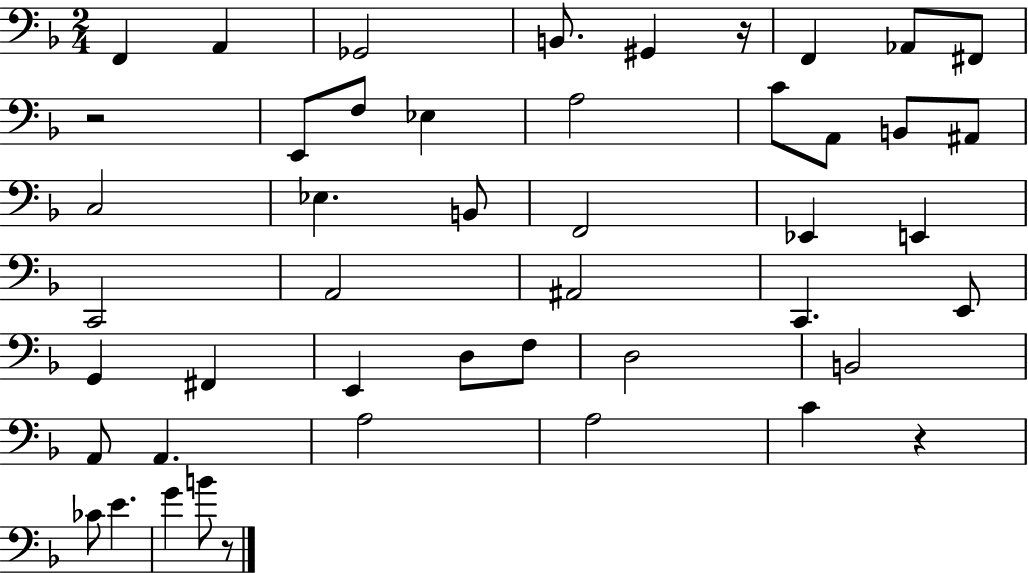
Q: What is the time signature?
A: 2/4